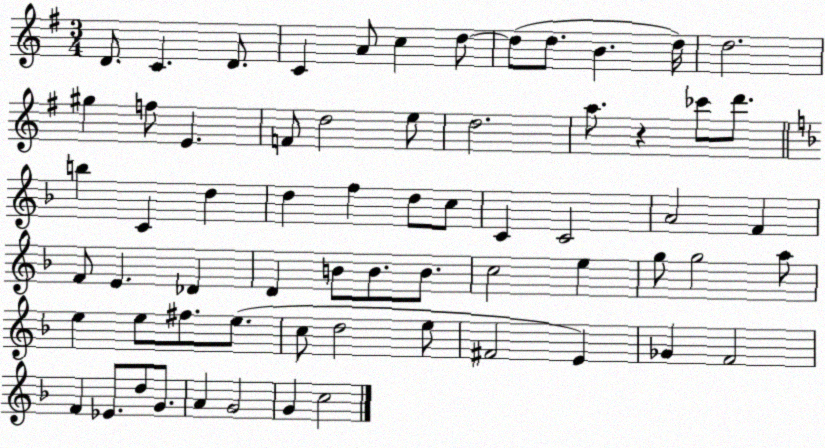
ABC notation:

X:1
T:
M:3/4
L:1/8
K:G
D3/2 C3 D3/2 | C2 A c2 d- | (d d3/2 B3 d/2) | d6 |
^g2 =f E3 | =F d4 e | d6 | a3/2 z2 _c' d'3/2 ||
K:F
=b2 C2 d2 | d2 f2 d c | C2 C4 | A4 F2 |
F E3 _D2 | D2 =B =B3/2 =B3/2 | c4 e2 | g g4 a |
e2 e ^f3/2 (e3/2 | c d4 e | ^F4 E2) | _G2 F4 |
F2 _E3/2 d G3/2 | A2 G4 | G2 c4 |]